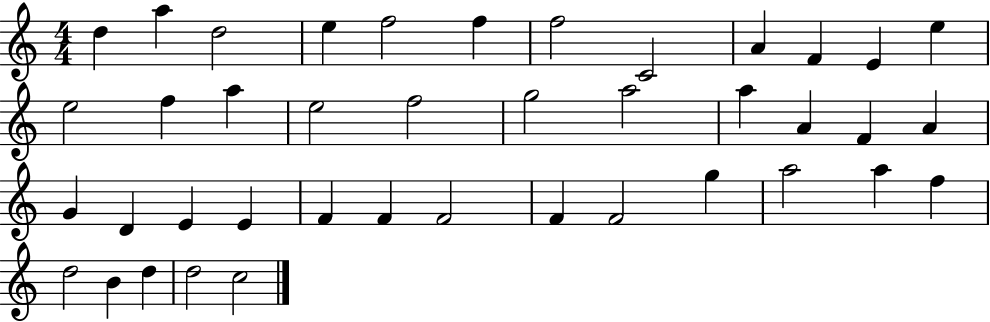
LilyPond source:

{
  \clef treble
  \numericTimeSignature
  \time 4/4
  \key c \major
  d''4 a''4 d''2 | e''4 f''2 f''4 | f''2 c'2 | a'4 f'4 e'4 e''4 | \break e''2 f''4 a''4 | e''2 f''2 | g''2 a''2 | a''4 a'4 f'4 a'4 | \break g'4 d'4 e'4 e'4 | f'4 f'4 f'2 | f'4 f'2 g''4 | a''2 a''4 f''4 | \break d''2 b'4 d''4 | d''2 c''2 | \bar "|."
}